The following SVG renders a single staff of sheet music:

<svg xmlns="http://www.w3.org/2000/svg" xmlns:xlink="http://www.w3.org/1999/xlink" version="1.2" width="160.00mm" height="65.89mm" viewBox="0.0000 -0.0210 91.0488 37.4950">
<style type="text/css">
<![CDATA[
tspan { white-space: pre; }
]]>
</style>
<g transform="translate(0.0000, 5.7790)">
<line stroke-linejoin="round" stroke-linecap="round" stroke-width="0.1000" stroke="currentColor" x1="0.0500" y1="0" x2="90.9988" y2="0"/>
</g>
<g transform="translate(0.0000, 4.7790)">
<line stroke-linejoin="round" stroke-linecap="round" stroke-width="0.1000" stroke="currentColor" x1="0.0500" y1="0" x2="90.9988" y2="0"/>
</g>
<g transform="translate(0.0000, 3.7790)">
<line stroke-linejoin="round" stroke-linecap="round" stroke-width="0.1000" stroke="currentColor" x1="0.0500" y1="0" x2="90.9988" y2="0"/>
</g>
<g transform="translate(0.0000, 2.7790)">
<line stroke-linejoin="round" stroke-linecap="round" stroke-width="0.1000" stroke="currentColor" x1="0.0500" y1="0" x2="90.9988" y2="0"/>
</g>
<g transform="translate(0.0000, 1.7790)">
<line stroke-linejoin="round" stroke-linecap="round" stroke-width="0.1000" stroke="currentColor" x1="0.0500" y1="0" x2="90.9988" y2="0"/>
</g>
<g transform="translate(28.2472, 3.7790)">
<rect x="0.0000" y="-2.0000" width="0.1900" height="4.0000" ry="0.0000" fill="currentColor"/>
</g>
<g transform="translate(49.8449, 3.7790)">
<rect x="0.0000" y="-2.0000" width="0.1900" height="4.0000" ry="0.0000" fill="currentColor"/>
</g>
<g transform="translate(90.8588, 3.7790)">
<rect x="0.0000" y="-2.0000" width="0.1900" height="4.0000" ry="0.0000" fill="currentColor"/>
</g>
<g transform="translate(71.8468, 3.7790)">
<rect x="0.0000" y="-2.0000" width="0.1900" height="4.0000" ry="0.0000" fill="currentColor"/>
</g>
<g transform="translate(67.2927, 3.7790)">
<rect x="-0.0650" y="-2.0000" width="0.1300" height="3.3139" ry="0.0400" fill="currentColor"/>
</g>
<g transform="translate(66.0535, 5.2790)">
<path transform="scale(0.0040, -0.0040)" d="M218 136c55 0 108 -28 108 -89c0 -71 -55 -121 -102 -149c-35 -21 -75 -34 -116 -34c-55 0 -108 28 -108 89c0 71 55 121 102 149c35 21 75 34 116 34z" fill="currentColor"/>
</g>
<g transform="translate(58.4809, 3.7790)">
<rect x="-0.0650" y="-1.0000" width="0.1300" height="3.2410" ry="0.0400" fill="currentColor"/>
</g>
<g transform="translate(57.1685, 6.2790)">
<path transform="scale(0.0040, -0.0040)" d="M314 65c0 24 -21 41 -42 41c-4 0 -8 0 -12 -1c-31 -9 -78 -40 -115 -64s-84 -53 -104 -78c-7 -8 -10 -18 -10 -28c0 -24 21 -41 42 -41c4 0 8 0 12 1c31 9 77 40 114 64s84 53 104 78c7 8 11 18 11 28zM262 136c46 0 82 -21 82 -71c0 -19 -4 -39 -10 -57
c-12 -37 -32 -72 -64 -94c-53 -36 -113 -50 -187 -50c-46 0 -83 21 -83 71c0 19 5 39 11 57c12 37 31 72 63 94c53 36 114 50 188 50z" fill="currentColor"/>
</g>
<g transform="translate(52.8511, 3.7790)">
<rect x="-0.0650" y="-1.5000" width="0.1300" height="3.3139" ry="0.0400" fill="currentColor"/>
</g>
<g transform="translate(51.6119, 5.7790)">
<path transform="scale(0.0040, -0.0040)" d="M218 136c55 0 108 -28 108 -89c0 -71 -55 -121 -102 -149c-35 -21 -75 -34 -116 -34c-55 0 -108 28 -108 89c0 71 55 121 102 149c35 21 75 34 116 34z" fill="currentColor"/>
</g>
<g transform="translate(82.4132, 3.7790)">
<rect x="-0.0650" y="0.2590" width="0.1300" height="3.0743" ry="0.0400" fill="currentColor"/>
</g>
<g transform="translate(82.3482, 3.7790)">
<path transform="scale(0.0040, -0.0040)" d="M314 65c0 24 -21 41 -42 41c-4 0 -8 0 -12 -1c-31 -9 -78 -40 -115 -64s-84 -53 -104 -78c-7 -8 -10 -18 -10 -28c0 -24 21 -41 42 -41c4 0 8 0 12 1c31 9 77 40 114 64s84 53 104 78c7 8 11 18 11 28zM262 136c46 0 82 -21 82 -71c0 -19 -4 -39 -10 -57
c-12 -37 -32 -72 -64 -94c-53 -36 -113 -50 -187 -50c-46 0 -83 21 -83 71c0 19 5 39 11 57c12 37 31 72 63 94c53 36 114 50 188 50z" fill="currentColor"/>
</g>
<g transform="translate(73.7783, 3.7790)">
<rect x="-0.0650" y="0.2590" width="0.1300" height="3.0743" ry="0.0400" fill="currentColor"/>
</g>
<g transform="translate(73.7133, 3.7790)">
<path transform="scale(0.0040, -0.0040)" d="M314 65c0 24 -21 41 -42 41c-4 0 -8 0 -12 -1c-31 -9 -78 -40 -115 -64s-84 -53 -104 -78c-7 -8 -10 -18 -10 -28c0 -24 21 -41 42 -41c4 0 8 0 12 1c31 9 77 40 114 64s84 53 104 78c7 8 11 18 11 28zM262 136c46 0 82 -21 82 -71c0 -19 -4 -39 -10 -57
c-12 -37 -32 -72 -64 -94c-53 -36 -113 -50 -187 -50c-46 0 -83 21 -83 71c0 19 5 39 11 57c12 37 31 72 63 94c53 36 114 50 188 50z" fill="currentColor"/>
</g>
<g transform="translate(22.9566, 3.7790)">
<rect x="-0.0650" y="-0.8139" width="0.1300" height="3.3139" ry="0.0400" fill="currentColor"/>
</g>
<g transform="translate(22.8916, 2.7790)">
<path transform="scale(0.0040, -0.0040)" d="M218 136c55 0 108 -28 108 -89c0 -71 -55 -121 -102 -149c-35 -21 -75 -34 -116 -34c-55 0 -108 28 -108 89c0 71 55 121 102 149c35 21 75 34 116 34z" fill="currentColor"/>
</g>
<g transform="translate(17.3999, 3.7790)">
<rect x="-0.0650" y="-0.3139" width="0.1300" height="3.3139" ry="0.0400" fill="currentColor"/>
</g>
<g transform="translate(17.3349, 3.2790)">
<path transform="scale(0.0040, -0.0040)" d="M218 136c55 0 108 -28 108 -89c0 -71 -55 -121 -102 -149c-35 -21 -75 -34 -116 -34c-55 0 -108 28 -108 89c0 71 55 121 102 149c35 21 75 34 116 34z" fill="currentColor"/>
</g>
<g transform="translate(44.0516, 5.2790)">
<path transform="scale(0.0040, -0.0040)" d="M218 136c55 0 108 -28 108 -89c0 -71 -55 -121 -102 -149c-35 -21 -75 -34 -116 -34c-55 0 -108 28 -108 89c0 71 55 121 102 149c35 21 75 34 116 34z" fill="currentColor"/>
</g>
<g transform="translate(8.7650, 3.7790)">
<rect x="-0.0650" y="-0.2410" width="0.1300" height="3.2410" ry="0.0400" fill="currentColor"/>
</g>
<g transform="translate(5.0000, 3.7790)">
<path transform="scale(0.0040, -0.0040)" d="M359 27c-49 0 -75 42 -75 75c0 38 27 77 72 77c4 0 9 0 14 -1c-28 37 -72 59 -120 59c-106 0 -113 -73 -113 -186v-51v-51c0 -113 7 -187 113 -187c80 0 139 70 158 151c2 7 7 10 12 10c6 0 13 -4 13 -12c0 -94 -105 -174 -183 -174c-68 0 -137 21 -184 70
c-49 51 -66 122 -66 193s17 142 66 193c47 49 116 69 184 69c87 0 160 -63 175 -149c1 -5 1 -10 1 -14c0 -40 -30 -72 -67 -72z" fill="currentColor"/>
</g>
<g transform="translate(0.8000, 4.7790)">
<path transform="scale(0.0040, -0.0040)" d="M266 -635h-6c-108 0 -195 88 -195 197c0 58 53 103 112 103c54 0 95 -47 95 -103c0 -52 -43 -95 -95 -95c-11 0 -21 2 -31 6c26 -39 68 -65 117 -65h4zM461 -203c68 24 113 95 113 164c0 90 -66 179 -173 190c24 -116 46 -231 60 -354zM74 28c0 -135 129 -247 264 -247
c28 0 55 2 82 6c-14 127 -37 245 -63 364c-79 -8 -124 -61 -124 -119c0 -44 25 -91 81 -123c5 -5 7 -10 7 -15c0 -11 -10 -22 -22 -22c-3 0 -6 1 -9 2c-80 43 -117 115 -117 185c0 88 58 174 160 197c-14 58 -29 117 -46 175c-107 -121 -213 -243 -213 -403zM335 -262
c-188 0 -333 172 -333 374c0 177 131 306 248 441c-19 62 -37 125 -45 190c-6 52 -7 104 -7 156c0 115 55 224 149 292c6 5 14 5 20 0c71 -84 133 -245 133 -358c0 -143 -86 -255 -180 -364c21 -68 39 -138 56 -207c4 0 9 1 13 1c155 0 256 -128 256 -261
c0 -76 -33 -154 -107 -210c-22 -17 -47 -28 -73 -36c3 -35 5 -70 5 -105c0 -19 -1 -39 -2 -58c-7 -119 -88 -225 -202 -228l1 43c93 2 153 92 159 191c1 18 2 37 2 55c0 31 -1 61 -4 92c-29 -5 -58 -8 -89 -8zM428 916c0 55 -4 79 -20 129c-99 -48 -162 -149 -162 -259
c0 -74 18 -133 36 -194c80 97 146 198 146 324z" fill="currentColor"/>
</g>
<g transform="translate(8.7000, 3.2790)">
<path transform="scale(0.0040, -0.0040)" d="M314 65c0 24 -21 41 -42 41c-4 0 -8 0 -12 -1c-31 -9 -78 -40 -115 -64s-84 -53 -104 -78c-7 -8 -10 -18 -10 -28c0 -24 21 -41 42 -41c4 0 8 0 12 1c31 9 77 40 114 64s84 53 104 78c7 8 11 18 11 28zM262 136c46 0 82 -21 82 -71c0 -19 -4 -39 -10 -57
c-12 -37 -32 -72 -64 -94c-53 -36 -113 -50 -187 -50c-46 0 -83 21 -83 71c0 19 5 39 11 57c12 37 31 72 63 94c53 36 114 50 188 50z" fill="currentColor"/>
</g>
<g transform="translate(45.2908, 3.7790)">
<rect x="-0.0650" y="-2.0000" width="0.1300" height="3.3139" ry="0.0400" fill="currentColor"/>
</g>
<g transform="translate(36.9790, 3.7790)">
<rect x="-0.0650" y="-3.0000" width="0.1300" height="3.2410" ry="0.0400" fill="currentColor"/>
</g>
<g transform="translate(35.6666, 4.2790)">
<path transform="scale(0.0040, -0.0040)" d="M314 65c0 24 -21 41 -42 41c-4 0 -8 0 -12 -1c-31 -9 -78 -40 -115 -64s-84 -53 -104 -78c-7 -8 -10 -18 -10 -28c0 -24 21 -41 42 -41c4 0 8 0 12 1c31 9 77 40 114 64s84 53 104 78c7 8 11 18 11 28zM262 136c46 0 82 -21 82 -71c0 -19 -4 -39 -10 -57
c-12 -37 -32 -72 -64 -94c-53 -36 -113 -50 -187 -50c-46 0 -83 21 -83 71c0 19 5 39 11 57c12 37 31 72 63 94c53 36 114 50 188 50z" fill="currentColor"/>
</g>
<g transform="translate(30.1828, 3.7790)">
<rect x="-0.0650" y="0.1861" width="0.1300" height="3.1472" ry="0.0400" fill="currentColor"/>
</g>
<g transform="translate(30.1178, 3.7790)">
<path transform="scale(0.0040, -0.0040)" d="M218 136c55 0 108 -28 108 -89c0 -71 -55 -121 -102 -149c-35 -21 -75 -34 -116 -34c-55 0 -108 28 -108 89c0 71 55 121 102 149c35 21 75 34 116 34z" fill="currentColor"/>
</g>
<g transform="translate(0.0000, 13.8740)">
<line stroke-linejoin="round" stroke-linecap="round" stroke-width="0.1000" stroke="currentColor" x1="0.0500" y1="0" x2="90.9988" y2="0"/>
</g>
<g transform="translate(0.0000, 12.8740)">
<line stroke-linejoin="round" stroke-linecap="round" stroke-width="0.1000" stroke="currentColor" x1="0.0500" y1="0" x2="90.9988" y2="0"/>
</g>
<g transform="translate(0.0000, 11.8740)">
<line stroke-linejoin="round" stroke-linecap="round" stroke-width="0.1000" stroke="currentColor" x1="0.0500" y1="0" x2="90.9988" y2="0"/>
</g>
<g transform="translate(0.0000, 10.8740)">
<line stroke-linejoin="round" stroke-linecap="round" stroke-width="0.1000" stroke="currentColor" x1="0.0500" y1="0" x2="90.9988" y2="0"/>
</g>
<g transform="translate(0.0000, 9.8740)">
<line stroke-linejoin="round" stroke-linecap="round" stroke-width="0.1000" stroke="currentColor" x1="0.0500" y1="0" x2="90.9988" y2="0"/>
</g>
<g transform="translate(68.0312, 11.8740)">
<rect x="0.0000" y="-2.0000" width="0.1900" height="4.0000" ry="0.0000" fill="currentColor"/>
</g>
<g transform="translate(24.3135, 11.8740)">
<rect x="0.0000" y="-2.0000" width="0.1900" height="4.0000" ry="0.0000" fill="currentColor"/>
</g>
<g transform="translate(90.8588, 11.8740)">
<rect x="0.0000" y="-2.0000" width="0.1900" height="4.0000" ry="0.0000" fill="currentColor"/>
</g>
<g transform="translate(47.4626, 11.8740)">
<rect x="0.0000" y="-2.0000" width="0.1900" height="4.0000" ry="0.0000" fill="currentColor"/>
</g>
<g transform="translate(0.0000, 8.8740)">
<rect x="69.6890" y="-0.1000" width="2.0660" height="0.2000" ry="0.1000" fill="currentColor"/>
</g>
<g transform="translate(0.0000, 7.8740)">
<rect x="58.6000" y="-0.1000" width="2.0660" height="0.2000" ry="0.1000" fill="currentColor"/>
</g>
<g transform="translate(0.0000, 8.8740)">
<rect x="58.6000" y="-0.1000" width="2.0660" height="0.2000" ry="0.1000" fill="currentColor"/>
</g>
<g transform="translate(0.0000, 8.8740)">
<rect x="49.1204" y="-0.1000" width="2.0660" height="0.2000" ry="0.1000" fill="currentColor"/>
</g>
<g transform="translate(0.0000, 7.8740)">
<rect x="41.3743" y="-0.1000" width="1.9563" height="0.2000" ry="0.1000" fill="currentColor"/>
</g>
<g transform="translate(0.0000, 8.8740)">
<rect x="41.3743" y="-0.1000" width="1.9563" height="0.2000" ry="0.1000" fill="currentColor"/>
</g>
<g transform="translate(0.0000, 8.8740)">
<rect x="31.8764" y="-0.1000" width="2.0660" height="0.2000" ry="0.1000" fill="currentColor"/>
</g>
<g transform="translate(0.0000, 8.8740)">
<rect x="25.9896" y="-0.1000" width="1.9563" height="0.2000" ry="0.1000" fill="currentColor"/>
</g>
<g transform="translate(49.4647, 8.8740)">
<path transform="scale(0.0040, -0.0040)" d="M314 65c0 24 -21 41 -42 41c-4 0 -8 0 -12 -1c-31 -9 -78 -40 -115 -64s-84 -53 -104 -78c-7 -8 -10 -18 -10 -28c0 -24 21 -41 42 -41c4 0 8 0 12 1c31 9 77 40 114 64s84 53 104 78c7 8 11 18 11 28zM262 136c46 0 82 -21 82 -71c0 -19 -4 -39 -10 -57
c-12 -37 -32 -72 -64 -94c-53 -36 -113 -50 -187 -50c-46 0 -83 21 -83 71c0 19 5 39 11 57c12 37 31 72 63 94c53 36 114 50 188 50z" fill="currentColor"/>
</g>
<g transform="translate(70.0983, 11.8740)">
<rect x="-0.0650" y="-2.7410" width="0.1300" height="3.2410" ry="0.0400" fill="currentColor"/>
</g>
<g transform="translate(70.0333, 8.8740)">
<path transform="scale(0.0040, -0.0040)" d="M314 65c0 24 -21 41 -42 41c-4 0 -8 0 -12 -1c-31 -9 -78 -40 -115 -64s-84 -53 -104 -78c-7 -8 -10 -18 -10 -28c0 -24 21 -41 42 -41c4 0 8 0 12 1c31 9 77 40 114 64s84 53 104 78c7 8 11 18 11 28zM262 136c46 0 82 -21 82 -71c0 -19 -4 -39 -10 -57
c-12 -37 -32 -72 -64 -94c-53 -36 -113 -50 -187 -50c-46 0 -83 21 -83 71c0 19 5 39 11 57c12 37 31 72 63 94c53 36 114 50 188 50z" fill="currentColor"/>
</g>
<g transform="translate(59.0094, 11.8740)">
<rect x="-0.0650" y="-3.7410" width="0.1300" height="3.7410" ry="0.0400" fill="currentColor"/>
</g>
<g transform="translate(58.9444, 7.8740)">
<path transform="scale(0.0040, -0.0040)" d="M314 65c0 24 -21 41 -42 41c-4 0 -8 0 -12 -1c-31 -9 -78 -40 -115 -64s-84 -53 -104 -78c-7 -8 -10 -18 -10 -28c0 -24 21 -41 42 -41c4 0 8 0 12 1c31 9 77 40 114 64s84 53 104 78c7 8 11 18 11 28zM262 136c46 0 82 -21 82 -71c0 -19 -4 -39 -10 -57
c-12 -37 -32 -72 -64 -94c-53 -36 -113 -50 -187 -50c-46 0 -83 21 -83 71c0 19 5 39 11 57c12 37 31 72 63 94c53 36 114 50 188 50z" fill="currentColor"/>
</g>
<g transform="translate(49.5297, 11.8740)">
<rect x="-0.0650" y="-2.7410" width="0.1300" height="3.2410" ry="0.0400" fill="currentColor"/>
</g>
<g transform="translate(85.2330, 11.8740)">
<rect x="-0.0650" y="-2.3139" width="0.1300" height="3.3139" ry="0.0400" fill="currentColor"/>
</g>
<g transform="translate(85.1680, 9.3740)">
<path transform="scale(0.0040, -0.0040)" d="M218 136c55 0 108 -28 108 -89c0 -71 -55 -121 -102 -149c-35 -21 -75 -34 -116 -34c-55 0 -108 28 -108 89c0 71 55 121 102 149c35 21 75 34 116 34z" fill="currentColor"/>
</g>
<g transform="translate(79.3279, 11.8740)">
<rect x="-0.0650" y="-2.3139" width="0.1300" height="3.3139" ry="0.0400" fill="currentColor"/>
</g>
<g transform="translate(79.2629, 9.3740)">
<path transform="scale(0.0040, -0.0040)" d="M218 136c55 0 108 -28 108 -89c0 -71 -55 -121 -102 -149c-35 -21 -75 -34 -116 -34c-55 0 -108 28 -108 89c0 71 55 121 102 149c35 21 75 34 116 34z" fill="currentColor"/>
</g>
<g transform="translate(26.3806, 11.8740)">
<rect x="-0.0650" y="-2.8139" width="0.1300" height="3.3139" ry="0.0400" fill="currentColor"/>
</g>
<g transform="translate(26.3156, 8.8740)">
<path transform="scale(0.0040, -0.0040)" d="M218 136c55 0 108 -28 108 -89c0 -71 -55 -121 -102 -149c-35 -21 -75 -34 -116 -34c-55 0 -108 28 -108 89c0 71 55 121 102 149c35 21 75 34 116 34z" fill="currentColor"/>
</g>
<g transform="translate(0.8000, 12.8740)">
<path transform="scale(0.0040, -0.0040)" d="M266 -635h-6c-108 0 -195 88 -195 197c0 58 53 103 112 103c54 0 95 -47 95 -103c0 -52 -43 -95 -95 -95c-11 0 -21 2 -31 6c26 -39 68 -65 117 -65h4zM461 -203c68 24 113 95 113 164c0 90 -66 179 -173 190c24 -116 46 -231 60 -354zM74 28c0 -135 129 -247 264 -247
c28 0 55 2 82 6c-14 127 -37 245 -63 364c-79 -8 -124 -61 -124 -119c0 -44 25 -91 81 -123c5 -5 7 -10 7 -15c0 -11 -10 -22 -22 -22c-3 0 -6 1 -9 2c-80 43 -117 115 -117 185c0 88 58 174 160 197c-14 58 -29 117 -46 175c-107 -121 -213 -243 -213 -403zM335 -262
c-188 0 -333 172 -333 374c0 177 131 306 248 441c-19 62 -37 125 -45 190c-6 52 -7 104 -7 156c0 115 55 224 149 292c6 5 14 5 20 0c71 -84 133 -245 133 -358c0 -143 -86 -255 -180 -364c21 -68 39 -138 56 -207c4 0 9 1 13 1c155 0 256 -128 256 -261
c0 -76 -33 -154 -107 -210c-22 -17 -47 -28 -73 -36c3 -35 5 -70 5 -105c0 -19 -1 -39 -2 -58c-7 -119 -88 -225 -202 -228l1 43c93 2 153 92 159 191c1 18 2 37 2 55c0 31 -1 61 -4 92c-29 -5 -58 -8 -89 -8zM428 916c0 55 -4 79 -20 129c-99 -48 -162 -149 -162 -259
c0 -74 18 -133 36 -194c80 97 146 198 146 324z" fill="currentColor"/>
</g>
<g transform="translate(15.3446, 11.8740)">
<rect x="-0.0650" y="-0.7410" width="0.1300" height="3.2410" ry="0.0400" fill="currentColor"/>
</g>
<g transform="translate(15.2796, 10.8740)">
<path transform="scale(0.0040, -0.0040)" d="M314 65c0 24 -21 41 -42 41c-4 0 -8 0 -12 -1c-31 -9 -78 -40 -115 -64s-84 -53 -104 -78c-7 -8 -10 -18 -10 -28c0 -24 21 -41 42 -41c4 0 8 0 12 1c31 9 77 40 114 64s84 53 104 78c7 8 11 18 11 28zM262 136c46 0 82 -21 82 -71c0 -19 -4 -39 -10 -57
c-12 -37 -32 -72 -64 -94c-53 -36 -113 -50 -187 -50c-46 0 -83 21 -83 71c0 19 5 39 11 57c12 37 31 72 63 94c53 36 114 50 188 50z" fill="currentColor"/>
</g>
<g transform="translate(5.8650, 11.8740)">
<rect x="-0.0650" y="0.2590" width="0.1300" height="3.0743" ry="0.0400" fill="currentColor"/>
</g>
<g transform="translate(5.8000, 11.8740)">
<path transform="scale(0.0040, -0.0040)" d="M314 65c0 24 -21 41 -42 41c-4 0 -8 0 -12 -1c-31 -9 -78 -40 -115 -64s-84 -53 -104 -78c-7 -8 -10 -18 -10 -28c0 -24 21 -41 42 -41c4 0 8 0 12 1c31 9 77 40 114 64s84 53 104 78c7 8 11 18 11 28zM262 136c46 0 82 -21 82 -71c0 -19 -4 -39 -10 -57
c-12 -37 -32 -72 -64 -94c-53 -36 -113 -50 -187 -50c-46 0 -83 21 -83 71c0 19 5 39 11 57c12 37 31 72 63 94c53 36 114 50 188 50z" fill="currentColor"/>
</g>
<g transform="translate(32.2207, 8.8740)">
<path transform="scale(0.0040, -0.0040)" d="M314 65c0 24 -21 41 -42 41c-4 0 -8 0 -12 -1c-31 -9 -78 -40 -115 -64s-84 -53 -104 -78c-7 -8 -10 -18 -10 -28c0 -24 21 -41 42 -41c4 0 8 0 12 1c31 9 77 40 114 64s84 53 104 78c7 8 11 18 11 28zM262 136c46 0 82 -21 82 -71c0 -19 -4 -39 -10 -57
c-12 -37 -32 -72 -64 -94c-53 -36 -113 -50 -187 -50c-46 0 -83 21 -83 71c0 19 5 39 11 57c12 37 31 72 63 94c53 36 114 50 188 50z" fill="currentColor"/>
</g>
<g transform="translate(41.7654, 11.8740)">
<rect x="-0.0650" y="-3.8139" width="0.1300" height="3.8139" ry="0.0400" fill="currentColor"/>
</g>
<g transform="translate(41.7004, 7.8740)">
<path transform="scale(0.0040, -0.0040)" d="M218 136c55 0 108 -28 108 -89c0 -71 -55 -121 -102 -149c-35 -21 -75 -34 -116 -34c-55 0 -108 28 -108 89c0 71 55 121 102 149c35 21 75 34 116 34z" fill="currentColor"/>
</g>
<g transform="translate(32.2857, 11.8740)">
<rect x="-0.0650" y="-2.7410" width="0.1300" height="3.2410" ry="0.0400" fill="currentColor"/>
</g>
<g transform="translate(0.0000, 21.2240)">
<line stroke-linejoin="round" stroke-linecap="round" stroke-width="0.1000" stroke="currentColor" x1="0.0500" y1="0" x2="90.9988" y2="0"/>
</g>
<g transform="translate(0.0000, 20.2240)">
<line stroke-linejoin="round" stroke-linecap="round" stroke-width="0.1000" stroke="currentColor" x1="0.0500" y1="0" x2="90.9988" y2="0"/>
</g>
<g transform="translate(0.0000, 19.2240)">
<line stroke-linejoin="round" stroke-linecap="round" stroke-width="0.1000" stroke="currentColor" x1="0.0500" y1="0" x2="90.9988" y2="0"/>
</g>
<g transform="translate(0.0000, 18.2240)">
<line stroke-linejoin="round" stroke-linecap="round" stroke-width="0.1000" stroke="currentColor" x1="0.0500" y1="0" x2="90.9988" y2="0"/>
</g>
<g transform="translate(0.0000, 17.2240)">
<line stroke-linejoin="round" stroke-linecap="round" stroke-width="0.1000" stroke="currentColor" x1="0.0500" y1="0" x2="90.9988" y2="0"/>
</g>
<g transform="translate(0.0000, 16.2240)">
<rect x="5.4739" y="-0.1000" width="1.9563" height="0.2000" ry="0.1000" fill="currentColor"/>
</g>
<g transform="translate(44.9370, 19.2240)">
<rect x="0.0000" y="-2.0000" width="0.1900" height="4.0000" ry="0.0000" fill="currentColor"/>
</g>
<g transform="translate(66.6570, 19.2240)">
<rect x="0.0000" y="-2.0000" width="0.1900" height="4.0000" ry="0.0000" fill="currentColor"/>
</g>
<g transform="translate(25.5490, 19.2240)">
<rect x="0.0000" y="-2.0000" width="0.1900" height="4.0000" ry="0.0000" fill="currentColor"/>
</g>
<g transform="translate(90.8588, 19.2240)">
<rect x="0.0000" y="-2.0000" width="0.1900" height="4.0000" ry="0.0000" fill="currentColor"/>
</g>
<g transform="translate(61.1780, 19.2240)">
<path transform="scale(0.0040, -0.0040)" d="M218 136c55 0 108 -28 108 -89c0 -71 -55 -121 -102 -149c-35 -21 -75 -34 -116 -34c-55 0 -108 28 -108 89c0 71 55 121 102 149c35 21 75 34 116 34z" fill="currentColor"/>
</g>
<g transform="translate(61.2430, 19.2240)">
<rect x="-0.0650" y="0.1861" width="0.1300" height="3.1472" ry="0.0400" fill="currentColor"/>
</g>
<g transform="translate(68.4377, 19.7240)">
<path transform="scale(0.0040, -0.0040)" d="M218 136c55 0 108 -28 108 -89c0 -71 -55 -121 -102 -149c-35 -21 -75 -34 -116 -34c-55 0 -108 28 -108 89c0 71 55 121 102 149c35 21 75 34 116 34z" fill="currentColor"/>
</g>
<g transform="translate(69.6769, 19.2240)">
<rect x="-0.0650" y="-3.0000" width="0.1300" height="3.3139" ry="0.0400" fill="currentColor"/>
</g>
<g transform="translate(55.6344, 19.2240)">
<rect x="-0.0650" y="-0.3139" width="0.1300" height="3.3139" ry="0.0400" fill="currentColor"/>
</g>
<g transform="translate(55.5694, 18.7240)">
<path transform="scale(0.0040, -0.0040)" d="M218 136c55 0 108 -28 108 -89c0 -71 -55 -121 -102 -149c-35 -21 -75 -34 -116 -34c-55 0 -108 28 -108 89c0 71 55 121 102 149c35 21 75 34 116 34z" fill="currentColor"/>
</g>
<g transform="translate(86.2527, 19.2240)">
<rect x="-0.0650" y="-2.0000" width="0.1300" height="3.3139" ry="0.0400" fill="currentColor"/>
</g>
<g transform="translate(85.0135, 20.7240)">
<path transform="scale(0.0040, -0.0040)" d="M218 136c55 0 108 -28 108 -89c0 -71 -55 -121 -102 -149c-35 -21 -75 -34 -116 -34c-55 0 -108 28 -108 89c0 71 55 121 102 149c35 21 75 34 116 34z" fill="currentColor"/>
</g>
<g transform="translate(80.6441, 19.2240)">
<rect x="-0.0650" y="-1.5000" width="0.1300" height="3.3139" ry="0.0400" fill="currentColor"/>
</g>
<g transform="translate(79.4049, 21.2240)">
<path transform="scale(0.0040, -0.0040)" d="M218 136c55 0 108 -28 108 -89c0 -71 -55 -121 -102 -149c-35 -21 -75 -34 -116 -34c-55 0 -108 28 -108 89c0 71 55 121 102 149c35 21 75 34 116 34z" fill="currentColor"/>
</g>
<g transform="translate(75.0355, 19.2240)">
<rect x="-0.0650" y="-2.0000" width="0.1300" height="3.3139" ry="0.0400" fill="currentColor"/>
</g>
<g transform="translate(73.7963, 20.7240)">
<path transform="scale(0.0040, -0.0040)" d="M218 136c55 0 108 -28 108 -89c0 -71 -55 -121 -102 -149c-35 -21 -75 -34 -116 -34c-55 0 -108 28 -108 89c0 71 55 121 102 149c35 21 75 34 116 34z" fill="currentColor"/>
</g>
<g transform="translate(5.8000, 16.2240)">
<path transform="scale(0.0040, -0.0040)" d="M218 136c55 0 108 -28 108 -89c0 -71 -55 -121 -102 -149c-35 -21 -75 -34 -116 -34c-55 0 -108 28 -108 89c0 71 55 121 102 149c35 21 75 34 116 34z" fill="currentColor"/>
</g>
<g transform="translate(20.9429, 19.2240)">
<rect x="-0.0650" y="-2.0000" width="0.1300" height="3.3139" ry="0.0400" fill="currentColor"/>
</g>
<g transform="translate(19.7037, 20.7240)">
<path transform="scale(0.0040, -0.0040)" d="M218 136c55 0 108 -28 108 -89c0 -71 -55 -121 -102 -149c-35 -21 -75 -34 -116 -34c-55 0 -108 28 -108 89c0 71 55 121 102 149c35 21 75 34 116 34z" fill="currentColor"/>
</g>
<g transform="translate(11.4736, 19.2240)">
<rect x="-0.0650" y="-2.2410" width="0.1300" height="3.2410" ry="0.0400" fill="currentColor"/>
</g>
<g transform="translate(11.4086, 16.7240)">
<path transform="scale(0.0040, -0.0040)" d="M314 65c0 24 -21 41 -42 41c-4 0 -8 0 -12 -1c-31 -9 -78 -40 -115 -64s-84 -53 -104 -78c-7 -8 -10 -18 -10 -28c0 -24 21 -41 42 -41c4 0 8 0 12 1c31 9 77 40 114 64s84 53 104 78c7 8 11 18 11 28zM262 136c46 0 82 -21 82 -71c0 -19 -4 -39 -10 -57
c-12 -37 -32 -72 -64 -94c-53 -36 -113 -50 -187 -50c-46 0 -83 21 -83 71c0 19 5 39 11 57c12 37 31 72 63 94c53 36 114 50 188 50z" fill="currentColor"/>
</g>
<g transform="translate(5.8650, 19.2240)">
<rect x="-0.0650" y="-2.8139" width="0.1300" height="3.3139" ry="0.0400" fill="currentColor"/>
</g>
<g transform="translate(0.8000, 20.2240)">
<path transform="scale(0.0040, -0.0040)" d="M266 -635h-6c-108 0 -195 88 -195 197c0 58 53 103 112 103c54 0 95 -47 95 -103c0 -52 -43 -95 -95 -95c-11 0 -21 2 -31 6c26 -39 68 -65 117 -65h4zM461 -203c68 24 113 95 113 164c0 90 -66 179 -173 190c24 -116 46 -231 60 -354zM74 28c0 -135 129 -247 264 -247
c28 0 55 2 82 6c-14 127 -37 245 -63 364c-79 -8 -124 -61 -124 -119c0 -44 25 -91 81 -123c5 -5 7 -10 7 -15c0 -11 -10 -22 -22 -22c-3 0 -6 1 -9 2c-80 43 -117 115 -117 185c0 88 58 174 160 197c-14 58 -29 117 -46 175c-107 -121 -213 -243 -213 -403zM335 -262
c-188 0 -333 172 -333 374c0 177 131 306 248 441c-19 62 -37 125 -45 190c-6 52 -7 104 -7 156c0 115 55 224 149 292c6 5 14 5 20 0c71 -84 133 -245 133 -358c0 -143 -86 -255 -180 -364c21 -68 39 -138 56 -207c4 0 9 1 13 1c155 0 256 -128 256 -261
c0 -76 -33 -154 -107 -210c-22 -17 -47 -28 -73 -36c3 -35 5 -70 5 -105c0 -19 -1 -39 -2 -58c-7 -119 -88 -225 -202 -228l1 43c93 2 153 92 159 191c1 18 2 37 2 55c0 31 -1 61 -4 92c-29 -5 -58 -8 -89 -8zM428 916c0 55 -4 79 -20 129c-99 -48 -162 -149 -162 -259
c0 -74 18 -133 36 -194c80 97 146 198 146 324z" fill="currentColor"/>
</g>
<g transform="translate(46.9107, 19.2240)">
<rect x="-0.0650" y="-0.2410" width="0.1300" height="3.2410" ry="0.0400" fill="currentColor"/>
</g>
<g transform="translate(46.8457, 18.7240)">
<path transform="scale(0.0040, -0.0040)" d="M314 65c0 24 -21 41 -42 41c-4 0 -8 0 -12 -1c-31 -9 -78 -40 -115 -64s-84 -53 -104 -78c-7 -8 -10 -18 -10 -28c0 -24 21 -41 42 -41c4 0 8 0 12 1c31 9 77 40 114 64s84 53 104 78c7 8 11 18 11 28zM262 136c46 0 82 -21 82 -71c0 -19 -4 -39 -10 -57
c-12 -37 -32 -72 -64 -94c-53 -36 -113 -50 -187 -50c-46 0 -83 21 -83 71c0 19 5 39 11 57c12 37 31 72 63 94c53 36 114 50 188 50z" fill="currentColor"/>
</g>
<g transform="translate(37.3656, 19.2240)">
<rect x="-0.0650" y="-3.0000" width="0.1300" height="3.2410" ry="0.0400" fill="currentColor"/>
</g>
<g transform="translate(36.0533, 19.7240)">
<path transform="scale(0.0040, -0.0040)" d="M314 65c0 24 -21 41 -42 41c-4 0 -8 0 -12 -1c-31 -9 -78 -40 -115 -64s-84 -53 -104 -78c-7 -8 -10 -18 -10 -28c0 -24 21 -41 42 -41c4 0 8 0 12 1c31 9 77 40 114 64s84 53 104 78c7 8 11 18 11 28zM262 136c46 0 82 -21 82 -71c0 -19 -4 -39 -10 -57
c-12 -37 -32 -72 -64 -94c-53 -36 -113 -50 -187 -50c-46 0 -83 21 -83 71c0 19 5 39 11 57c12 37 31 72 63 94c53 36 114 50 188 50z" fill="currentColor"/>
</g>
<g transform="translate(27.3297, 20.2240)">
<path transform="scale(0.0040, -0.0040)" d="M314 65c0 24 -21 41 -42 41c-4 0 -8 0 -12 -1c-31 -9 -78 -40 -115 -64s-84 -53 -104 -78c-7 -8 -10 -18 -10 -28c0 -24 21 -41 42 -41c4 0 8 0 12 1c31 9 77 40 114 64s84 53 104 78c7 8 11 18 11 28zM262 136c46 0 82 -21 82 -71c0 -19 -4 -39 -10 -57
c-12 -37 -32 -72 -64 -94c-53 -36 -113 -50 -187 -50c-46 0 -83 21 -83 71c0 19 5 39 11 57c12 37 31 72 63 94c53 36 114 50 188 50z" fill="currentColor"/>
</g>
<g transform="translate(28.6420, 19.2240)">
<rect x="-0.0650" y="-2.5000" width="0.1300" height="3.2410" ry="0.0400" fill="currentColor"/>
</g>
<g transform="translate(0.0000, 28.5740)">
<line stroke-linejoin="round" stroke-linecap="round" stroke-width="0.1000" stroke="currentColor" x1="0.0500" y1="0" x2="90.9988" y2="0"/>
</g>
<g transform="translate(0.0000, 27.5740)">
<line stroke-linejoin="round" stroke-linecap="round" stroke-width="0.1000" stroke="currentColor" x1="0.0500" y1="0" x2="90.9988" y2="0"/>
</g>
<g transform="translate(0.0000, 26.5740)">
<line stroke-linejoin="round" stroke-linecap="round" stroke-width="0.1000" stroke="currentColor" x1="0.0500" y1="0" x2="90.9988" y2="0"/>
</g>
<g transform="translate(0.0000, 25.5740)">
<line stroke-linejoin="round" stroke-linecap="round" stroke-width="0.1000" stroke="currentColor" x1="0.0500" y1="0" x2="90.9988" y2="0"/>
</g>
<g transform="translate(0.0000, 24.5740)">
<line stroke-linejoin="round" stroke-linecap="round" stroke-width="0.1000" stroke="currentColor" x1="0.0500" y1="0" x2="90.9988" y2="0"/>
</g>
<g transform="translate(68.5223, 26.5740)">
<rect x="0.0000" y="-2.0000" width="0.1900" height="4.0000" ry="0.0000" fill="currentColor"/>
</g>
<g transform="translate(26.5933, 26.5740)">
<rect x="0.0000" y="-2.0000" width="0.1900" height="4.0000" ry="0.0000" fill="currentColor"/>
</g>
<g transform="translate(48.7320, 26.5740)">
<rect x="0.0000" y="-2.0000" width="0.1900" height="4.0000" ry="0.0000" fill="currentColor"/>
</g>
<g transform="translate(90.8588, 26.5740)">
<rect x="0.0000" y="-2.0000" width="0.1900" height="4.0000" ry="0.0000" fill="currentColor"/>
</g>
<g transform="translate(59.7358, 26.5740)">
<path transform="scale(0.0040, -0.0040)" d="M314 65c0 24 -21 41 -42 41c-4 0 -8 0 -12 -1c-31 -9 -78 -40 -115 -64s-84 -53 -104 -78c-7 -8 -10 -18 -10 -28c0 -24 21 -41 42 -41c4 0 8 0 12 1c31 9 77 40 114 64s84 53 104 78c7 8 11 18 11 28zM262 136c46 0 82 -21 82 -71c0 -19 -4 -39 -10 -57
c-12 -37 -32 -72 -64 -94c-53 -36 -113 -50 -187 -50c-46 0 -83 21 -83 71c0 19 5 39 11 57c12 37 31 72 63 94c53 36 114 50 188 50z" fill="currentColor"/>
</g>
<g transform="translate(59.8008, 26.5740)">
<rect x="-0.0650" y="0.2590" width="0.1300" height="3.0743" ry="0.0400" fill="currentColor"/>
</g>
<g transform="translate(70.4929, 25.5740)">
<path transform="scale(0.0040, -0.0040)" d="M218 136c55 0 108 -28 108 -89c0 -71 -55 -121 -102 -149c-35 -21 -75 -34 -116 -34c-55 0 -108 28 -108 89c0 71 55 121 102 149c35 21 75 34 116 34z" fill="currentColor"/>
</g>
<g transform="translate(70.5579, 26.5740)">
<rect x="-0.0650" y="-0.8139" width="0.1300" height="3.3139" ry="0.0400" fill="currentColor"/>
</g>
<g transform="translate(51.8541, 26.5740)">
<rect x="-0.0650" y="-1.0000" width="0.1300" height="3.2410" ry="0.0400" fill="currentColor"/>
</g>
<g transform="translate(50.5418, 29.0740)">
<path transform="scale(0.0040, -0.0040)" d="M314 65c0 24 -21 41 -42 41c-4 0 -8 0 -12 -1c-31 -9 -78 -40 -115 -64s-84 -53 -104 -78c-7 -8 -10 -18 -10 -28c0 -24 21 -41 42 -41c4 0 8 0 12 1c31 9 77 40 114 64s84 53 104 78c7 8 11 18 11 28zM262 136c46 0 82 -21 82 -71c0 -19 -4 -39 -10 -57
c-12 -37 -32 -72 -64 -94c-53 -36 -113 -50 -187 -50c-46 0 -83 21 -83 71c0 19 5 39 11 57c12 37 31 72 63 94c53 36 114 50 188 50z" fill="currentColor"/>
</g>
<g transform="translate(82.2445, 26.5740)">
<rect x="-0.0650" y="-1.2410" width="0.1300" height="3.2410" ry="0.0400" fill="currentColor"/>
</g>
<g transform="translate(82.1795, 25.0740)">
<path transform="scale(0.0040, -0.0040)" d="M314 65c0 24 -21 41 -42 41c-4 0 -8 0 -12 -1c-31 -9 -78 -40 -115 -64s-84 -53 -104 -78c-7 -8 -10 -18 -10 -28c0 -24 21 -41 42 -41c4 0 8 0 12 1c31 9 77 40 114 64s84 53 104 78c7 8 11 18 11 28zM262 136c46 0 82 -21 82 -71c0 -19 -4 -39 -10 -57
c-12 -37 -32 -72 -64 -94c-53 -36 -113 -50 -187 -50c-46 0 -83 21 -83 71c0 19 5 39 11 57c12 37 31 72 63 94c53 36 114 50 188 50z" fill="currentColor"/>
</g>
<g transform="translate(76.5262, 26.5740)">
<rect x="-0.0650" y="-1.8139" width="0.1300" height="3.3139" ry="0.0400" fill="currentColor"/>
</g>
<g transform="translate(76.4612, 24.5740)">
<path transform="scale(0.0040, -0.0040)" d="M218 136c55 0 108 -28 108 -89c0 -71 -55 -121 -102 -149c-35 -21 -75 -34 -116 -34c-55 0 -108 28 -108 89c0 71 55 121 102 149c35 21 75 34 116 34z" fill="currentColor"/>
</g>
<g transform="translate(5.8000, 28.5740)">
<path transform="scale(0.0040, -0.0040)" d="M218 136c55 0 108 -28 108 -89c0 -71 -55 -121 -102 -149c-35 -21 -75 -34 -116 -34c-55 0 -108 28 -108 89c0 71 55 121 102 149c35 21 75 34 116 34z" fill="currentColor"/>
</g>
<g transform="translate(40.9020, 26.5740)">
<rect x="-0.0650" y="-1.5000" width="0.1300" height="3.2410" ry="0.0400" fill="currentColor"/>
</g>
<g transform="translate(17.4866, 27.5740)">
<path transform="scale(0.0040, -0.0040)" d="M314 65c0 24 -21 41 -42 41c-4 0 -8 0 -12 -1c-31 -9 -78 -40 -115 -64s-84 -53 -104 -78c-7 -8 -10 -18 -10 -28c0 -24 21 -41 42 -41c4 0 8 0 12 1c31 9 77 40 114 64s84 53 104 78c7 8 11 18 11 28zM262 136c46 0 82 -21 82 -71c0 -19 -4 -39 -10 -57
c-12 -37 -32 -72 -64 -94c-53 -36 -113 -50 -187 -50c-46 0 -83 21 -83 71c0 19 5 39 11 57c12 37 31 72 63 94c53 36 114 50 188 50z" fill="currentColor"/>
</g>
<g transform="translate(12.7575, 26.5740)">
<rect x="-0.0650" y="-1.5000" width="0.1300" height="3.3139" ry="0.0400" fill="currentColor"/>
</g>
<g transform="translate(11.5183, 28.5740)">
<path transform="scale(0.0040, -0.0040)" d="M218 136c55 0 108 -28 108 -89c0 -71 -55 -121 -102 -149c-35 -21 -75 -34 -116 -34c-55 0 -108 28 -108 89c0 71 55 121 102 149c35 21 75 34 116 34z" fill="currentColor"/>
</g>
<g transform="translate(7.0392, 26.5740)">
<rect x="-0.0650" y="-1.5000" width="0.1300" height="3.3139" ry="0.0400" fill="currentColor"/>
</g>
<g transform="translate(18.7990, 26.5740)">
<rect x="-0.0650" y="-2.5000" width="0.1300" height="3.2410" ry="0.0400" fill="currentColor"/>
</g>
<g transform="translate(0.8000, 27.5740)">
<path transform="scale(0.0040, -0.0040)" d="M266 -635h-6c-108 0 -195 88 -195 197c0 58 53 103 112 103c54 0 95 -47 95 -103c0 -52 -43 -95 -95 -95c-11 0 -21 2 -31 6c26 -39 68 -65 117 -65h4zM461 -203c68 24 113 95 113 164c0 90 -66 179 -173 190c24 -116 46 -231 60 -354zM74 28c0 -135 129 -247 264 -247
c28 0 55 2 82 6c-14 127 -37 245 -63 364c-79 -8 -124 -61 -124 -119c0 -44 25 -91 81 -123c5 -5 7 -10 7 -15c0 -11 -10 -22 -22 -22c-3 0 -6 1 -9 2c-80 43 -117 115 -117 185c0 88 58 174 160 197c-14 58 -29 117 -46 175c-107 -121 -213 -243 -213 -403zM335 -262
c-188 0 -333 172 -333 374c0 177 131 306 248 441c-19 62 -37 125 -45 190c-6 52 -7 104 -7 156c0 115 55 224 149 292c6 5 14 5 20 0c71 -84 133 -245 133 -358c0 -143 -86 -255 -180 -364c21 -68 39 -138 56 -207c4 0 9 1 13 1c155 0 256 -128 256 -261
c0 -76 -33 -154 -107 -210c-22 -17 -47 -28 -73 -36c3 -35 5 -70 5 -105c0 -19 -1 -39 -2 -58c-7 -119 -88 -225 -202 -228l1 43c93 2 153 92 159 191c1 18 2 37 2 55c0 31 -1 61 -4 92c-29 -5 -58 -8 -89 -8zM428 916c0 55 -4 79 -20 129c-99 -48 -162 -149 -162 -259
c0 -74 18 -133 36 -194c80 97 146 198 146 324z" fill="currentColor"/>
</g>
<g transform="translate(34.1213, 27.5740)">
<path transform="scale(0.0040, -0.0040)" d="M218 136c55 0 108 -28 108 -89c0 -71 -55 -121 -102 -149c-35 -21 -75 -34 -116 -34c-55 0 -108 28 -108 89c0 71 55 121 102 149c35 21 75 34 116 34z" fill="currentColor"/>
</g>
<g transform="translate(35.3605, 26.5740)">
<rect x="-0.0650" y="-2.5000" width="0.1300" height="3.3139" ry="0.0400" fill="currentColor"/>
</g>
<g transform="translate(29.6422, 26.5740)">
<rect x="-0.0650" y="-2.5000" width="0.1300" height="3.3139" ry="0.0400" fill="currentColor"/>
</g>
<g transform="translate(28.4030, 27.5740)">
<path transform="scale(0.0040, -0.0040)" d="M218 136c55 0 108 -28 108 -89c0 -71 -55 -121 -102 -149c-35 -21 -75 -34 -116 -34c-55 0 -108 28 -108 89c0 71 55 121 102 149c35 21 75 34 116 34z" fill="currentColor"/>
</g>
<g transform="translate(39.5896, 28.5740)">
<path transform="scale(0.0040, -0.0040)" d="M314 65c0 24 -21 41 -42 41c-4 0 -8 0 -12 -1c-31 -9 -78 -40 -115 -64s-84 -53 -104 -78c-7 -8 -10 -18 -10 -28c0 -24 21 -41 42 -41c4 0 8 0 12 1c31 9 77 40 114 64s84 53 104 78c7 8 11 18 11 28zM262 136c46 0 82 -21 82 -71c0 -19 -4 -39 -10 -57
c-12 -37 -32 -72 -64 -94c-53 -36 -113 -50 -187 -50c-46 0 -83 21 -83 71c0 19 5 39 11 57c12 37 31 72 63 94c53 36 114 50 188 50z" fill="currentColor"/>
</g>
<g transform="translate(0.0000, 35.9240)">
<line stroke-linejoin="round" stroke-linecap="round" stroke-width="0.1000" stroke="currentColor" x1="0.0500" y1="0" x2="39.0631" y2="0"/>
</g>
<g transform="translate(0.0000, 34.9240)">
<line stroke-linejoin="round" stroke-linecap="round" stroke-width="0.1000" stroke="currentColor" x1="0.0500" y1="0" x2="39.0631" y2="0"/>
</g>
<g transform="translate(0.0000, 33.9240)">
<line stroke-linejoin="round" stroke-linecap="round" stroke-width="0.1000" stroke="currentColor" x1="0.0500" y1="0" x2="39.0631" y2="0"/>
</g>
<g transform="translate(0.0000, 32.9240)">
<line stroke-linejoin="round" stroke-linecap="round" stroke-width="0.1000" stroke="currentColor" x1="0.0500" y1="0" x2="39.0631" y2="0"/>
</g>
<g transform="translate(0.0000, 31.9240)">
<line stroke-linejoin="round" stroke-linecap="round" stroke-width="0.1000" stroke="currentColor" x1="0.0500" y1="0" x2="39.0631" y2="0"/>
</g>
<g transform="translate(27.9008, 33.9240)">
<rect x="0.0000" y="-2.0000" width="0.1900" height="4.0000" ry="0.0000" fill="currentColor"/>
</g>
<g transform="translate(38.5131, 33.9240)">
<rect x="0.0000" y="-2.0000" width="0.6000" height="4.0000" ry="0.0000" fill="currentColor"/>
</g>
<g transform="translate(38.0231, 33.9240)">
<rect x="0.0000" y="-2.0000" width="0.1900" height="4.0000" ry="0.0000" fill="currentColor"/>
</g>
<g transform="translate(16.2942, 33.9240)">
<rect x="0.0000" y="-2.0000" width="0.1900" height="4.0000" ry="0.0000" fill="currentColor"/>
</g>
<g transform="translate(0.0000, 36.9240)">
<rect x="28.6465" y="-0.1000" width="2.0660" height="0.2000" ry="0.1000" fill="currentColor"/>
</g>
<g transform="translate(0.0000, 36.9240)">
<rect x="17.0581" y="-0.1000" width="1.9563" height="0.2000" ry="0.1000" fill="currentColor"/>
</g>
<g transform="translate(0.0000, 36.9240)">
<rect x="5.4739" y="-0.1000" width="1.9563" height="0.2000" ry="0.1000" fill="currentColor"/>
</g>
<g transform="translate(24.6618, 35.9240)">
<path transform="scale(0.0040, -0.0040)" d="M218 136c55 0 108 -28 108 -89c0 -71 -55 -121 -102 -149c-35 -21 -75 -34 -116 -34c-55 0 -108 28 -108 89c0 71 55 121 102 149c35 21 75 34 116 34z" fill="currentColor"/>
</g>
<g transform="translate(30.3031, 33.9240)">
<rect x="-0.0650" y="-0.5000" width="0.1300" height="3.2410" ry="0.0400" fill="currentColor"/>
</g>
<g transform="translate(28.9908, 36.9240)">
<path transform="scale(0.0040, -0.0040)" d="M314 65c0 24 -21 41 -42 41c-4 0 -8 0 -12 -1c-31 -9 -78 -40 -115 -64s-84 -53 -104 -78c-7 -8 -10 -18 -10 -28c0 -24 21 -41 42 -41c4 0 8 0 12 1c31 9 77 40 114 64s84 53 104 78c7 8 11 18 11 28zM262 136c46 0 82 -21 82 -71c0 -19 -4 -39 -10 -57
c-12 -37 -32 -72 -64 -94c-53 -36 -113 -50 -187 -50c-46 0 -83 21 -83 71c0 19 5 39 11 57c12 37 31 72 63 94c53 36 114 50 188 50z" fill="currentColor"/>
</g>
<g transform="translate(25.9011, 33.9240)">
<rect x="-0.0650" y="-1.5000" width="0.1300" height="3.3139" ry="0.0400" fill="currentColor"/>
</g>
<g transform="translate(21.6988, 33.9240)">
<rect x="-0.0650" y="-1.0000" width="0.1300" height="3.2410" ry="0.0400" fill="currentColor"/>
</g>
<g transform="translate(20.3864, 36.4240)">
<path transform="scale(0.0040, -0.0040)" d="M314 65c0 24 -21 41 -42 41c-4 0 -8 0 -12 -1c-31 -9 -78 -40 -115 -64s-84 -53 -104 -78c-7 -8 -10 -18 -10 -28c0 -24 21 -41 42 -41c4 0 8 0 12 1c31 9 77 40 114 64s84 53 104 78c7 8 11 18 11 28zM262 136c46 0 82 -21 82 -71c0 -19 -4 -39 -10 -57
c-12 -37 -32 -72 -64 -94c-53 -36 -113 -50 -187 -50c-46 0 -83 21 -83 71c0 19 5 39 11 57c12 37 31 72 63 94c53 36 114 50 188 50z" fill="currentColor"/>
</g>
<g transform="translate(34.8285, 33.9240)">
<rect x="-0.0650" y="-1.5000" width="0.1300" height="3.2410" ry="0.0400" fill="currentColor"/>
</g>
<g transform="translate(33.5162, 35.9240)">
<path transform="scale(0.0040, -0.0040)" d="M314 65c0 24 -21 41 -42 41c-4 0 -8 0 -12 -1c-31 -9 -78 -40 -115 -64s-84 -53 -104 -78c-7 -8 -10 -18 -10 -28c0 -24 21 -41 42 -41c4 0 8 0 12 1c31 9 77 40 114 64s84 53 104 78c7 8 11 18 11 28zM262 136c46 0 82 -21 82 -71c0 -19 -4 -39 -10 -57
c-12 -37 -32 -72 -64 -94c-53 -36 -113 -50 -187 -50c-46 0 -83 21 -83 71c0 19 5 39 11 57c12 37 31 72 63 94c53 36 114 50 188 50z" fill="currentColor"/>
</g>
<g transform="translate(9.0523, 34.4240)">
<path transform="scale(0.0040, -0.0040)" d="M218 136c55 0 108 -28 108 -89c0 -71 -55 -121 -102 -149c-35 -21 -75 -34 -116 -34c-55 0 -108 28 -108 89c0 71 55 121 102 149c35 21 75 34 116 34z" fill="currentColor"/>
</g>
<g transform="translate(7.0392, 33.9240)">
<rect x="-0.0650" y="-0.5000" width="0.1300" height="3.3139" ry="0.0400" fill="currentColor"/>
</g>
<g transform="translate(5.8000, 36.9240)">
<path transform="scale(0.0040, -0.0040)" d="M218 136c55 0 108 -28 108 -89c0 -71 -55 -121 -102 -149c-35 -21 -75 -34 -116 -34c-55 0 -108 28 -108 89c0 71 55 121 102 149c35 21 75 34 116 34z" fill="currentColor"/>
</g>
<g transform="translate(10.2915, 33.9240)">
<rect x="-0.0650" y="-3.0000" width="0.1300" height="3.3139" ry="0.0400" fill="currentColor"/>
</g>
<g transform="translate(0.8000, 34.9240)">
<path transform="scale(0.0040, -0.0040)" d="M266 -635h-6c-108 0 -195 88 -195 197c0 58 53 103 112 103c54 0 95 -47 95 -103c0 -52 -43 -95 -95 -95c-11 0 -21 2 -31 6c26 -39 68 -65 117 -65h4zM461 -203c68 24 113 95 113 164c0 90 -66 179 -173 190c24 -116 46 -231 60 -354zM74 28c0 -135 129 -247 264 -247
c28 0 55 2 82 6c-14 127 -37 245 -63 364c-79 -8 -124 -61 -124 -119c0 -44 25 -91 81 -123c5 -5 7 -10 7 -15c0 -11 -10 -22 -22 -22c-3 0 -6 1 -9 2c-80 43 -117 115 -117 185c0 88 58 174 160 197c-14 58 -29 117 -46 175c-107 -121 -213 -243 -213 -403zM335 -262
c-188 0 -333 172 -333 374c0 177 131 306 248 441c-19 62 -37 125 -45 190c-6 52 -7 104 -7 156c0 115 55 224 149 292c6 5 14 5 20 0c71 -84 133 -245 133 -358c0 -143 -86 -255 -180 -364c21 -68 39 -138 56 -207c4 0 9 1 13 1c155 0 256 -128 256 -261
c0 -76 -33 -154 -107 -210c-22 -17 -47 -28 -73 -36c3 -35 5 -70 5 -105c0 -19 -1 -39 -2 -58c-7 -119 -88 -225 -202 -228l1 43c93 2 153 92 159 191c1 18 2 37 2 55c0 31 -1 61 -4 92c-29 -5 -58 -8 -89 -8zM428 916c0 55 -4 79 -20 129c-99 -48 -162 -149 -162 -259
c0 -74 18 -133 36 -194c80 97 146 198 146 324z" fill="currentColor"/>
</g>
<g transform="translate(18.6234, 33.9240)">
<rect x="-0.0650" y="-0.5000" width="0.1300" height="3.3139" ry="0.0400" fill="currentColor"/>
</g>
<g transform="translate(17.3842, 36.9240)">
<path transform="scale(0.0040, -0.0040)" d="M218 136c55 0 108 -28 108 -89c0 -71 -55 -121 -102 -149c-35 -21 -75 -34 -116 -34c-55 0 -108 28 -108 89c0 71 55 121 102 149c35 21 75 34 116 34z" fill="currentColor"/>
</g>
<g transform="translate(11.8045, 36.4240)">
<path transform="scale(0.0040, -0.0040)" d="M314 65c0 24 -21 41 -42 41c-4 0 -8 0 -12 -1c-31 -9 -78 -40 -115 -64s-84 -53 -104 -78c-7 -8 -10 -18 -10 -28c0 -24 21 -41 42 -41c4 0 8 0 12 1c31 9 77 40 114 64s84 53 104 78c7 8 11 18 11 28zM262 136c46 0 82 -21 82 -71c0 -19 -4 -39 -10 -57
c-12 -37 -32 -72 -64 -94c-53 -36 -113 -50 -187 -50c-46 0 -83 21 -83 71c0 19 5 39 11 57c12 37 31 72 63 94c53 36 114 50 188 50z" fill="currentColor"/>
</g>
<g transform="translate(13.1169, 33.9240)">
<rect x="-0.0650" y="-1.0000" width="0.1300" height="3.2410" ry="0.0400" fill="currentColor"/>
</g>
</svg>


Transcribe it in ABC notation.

X:1
T:
M:C
L:1/8
K:C
c4 c2 d2 | B2 A4 F2 | E2 D4 F2 | B4 B4 |
B4 d4 | a2 a4 c'2 | a4 c'4 | a4 g2 g2 |
a2 g4 F2 | G4 A4 | c4 c2 B2 | A2 F2 E2 F2 |
E2 E2 G4 | G2 G2 E4 | D4 B4 | d2 f2 e4 |
C2 A2 D4 | C2 D4 E2 | C4 E4 |]